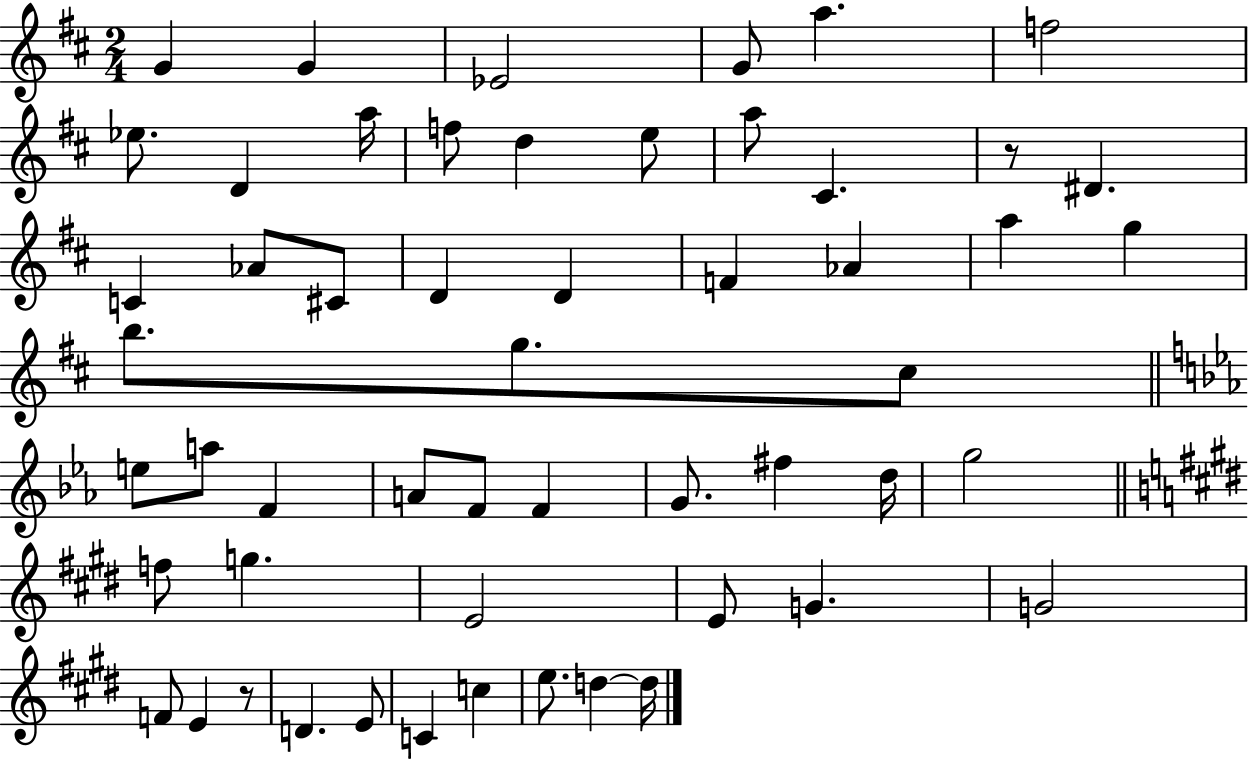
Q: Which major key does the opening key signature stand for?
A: D major